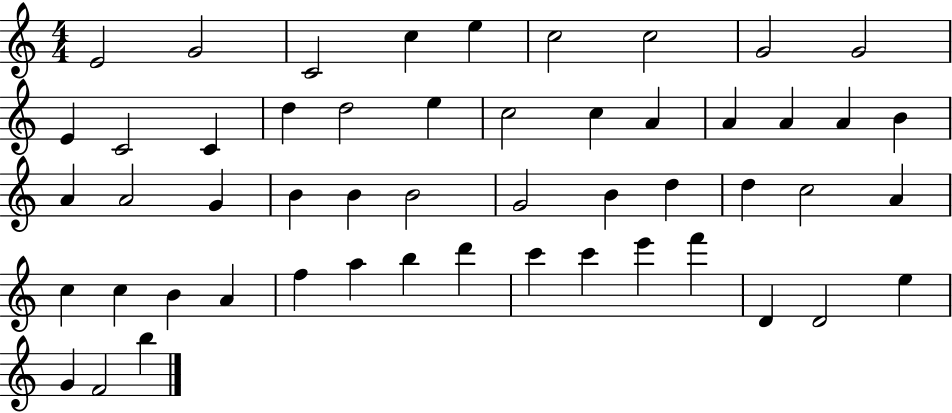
{
  \clef treble
  \numericTimeSignature
  \time 4/4
  \key c \major
  e'2 g'2 | c'2 c''4 e''4 | c''2 c''2 | g'2 g'2 | \break e'4 c'2 c'4 | d''4 d''2 e''4 | c''2 c''4 a'4 | a'4 a'4 a'4 b'4 | \break a'4 a'2 g'4 | b'4 b'4 b'2 | g'2 b'4 d''4 | d''4 c''2 a'4 | \break c''4 c''4 b'4 a'4 | f''4 a''4 b''4 d'''4 | c'''4 c'''4 e'''4 f'''4 | d'4 d'2 e''4 | \break g'4 f'2 b''4 | \bar "|."
}